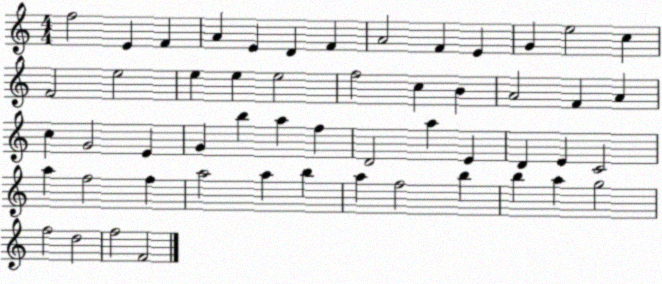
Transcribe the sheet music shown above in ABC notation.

X:1
T:
M:4/4
L:1/8
K:C
f4 E2 F2 | A2 E2 D2 F2 | A4 F2 E2 | G2 e4 c2 |
F4 e4 | e2 e2 e4 | f4 c2 B2 | A4 F2 A2 |
c2 G4 E2 | G2 b2 a2 f2 | D4 a2 E2 | D2 E2 C4 |
a2 f4 f2 | a4 a2 b2 | a2 f4 b2 | b2 a2 g4 |
f4 d4 | f4 F4 |]